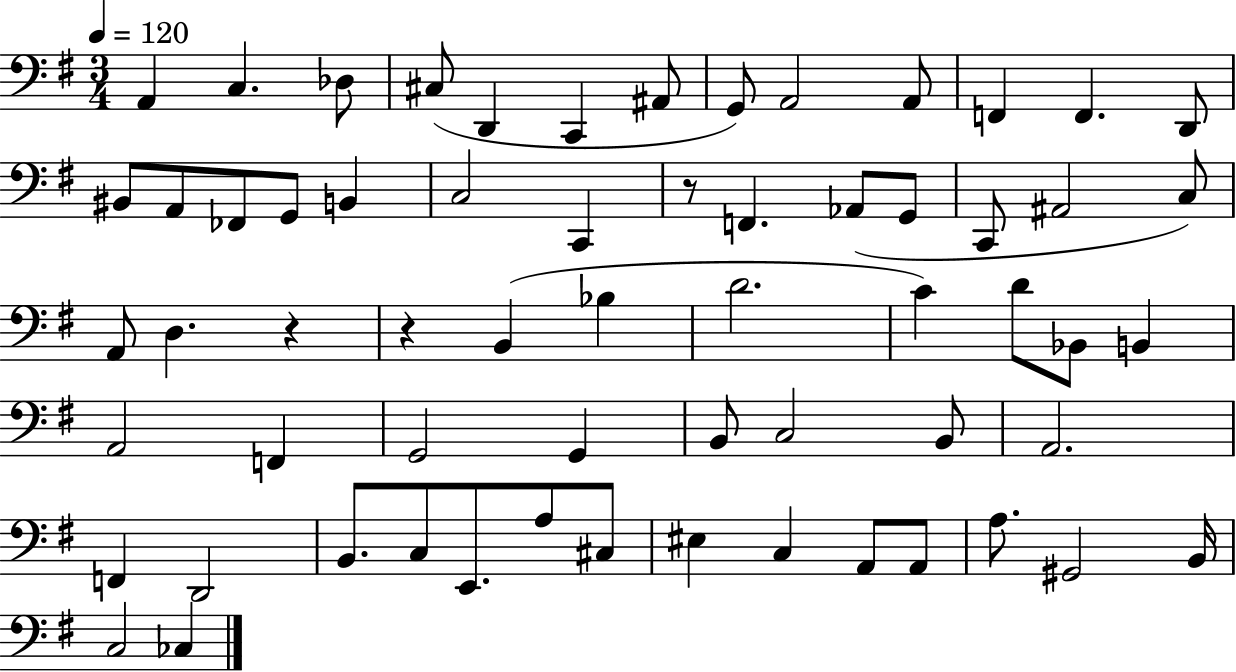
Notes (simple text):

A2/q C3/q. Db3/e C#3/e D2/q C2/q A#2/e G2/e A2/h A2/e F2/q F2/q. D2/e B#2/e A2/e Fb2/e G2/e B2/q C3/h C2/q R/e F2/q. Ab2/e G2/e C2/e A#2/h C3/e A2/e D3/q. R/q R/q B2/q Bb3/q D4/h. C4/q D4/e Bb2/e B2/q A2/h F2/q G2/h G2/q B2/e C3/h B2/e A2/h. F2/q D2/h B2/e. C3/e E2/e. A3/e C#3/e E#3/q C3/q A2/e A2/e A3/e. G#2/h B2/s C3/h Cb3/q